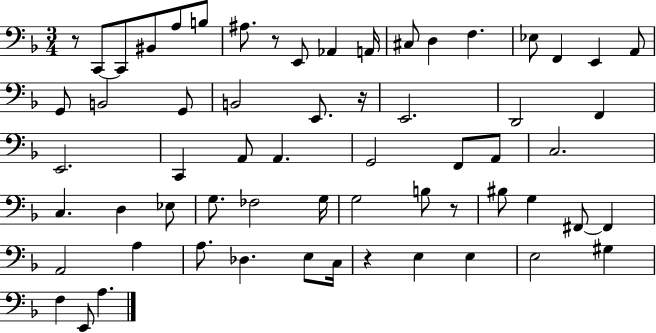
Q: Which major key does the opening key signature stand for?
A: F major